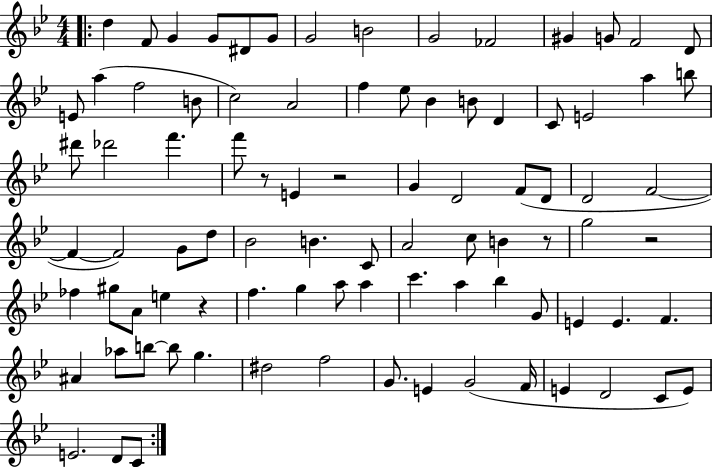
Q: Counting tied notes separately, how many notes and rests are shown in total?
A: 89